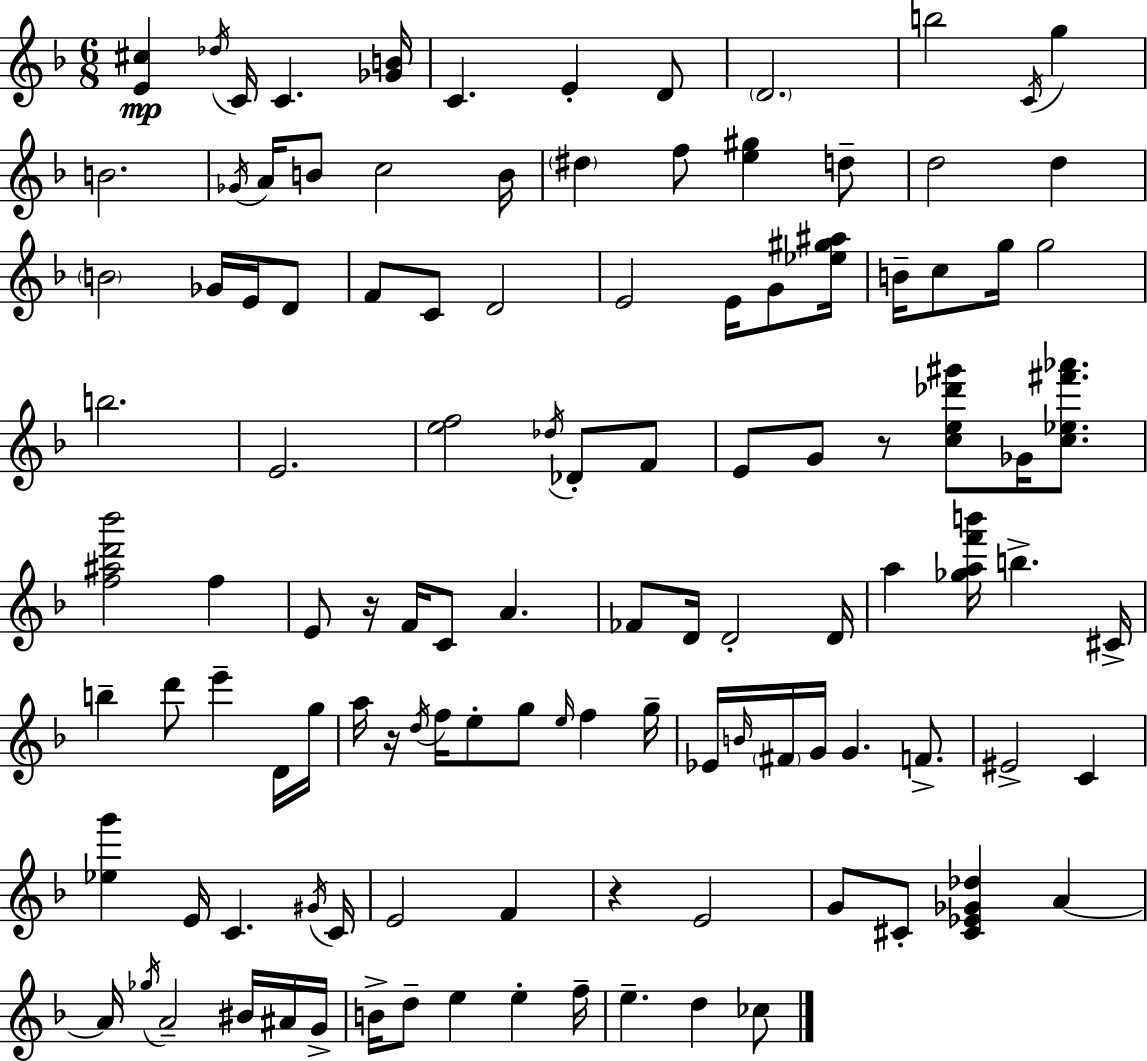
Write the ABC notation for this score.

X:1
T:
M:6/8
L:1/8
K:Dm
!mp![E^c]2 {/_d/2} =C/2 =C3 [_G=B]/2 | C3 .E2 D | D6 | =b4 {/C/2} g2 |
=B6 | {/_G/2} A/2 =B c4 =B/2 | ^d2 f [e^g]2 !tenuto!=d | d4 d2 |
=B4 _G/2 E/2 D | F C D4 | E4 E/2 G [_e^g^a]/2 | !tenuto!=B/2 c g/2 g4 |
=b6 | E6 | [ef]4 {/_d/2} ._D F | E G z [ce_d'^g'] _G/2 [c_e^f'_a']3/2 |
[f^ad'b']4 f2 | E z/2 F/2 C A3 | _F D/2 .D4 D/2 | a2 [_gaf'=b']/2 !accent!=b3 !accent!^C/2 |
!tenuto!=b2 d' !tenuto!e'2 D/2 g/2 | a/2 z/2 {/d/2} f/2 .e g {e/2} f2 !tenuto!g/2 | _E/2 {=B/2} ^F/2 G/2 G3 !accent!=F3/2 | !accent!^E4 C2 |
[_eg']2 =E/2 C3 {/^G/2} C/2 | E4 F2 | z2 E4 | G .^C [^C_E_G_d]2 A2- |
A/2 {/_g/2} !tenuto!A4 ^B/2 ^A/2 !accent!=G/2 | !accent!=B/2 !tenuto!d e2 .e2 !tenuto!f/2 | !tenuto!e3 d2 _c |]